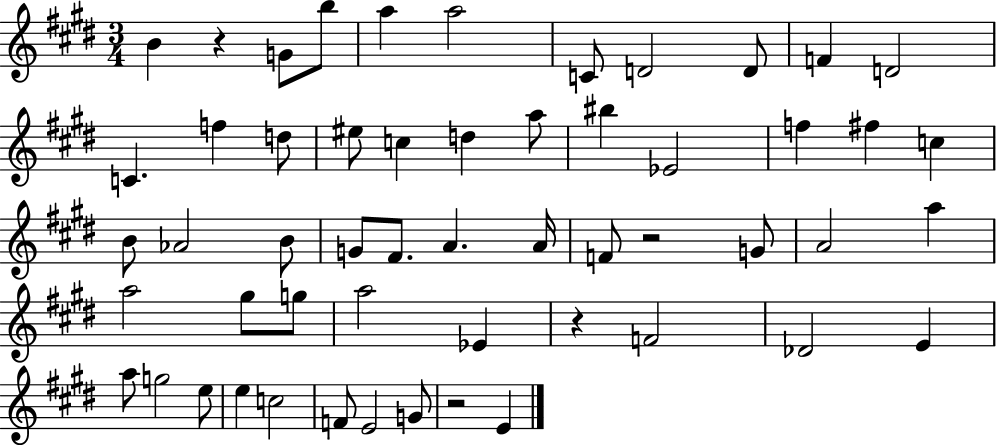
B4/q R/q G4/e B5/e A5/q A5/h C4/e D4/h D4/e F4/q D4/h C4/q. F5/q D5/e E#5/e C5/q D5/q A5/e B#5/q Eb4/h F5/q F#5/q C5/q B4/e Ab4/h B4/e G4/e F#4/e. A4/q. A4/s F4/e R/h G4/e A4/h A5/q A5/h G#5/e G5/e A5/h Eb4/q R/q F4/h Db4/h E4/q A5/e G5/h E5/e E5/q C5/h F4/e E4/h G4/e R/h E4/q